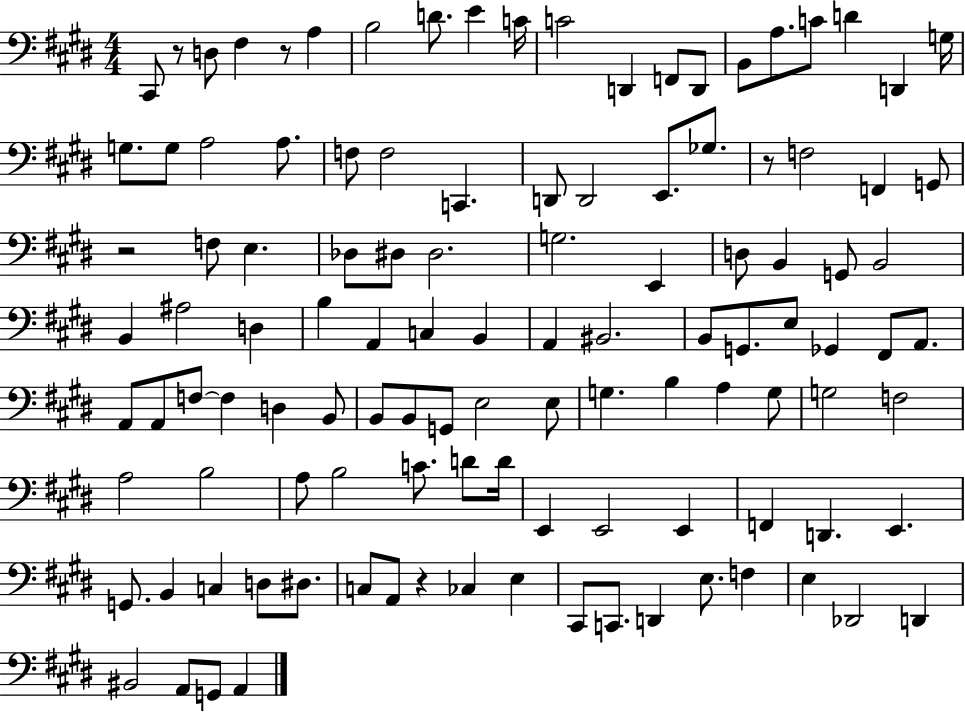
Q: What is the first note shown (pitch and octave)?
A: C#2